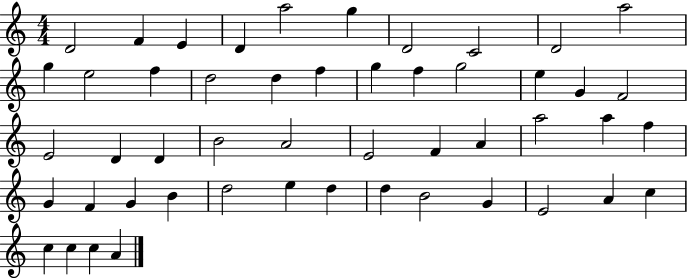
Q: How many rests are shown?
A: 0